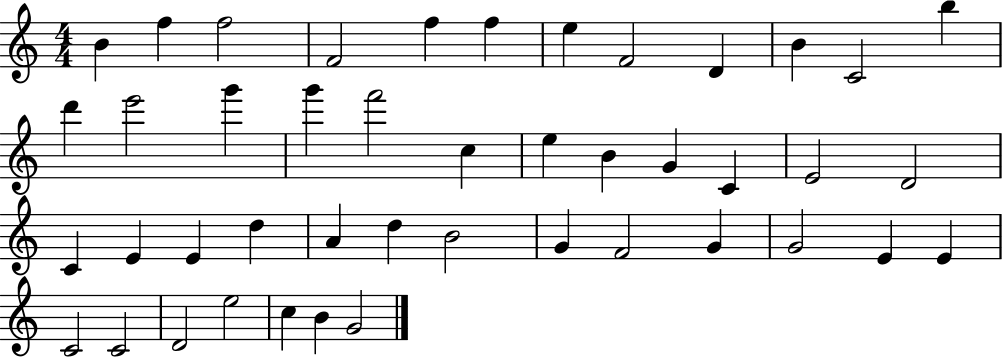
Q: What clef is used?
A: treble